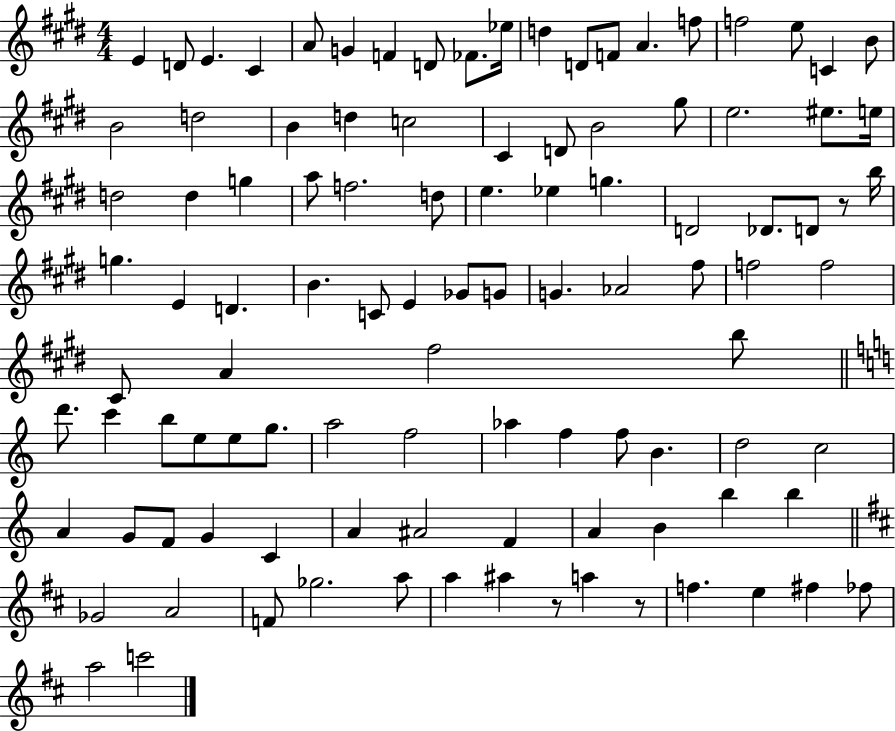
E4/q D4/e E4/q. C#4/q A4/e G4/q F4/q D4/e Fb4/e. Eb5/s D5/q D4/e F4/e A4/q. F5/e F5/h E5/e C4/q B4/e B4/h D5/h B4/q D5/q C5/h C#4/q D4/e B4/h G#5/e E5/h. E#5/e. E5/s D5/h D5/q G5/q A5/e F5/h. D5/e E5/q. Eb5/q G5/q. D4/h Db4/e. D4/e R/e B5/s G5/q. E4/q D4/q. B4/q. C4/e E4/q Gb4/e G4/e G4/q. Ab4/h F#5/e F5/h F5/h C#4/e A4/q F#5/h B5/e D6/e. C6/q B5/e E5/e E5/e G5/e. A5/h F5/h Ab5/q F5/q F5/e B4/q. D5/h C5/h A4/q G4/e F4/e G4/q C4/q A4/q A#4/h F4/q A4/q B4/q B5/q B5/q Gb4/h A4/h F4/e Gb5/h. A5/e A5/q A#5/q R/e A5/q R/e F5/q. E5/q F#5/q Fb5/e A5/h C6/h